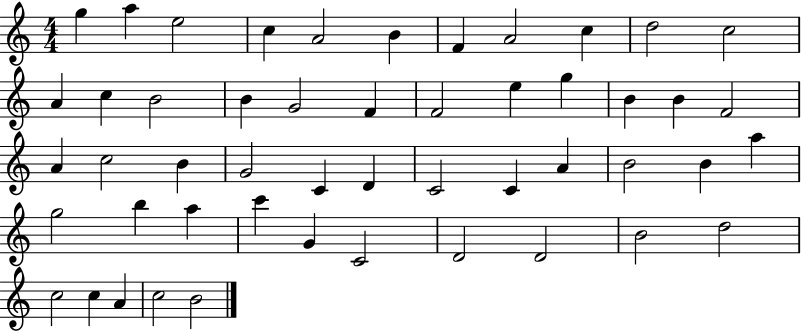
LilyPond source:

{
  \clef treble
  \numericTimeSignature
  \time 4/4
  \key c \major
  g''4 a''4 e''2 | c''4 a'2 b'4 | f'4 a'2 c''4 | d''2 c''2 | \break a'4 c''4 b'2 | b'4 g'2 f'4 | f'2 e''4 g''4 | b'4 b'4 f'2 | \break a'4 c''2 b'4 | g'2 c'4 d'4 | c'2 c'4 a'4 | b'2 b'4 a''4 | \break g''2 b''4 a''4 | c'''4 g'4 c'2 | d'2 d'2 | b'2 d''2 | \break c''2 c''4 a'4 | c''2 b'2 | \bar "|."
}